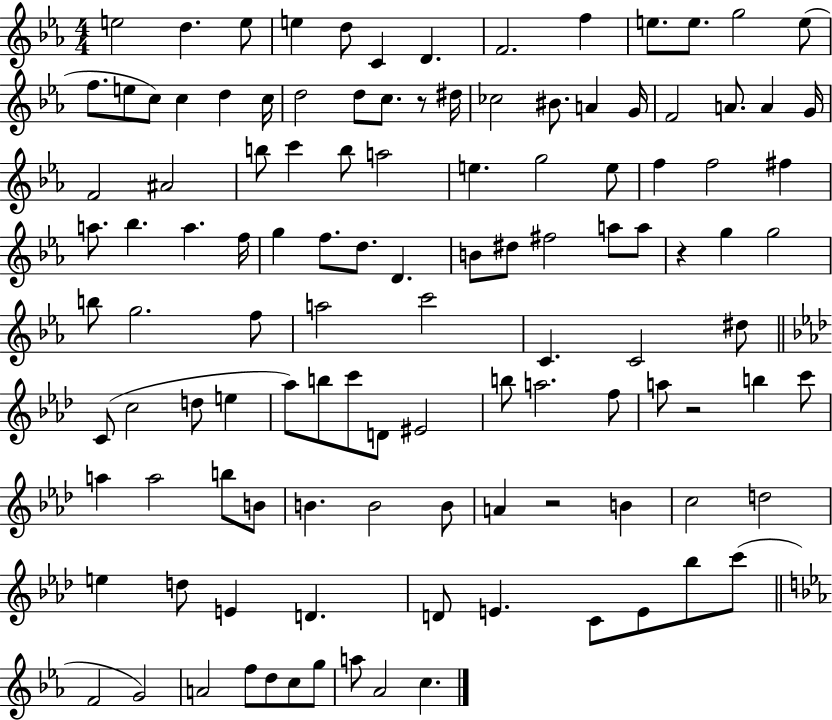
X:1
T:
M:4/4
L:1/8
K:Eb
=e4 d3 =e | =e2 d C2 D3 | F6 f2 | =e3/2 =e3/2 g4 (=e |
f3/2 =e c) c2 d2 c/2 | d4 d c3/2 z ^d/2 | _c4 ^B3/2 =A2 G/2 | F4 =A3/2 =A2 G/2 |
F4 ^A4 | =b c'2 =b =a4 | =e3 g4 =e | f2 f4 ^f2 |
=a3/2 b3 =a3 f/2 | g2 f3/2 d3/2 D3 | =B ^d ^f4 =a =a | z2 g2 g4 |
=b g6 f | =a4 c'4 | C3 C4 ^d ||
K:Fm
(C c4 =d =e2 | a) =b c' =D ^E4 | =b =a6 f | =a z4 =b2 c' |
=a2 =a4 =b =B | =B3 =B4 =B | =A2 z4 =B2 | c4 =d4 |
=e2 =d =E2 =D3 | =D =E3 C =E b (c' ||
K:Eb
F4 G4) | =A4 f d c g | =a _A4 c3 |]